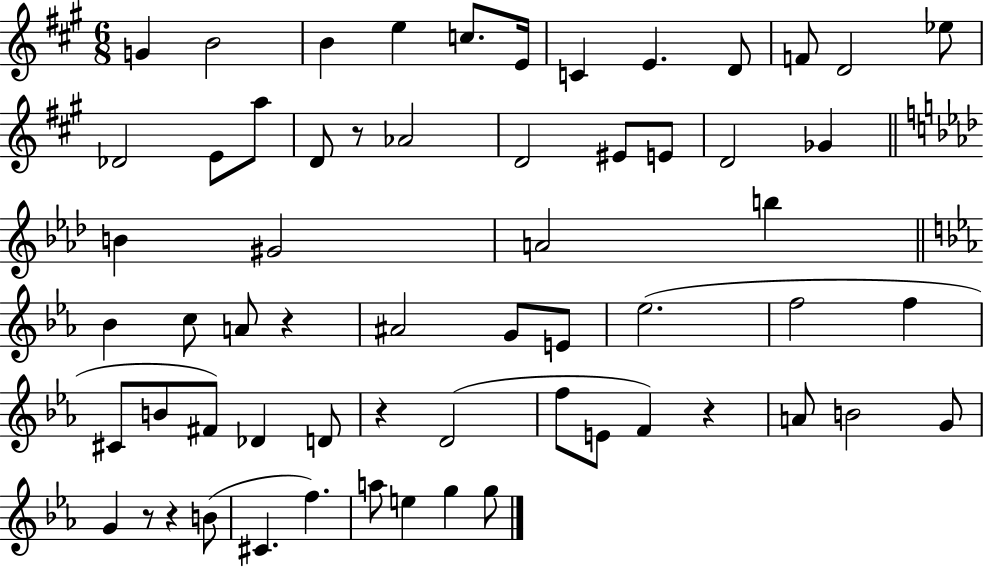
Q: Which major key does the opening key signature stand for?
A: A major